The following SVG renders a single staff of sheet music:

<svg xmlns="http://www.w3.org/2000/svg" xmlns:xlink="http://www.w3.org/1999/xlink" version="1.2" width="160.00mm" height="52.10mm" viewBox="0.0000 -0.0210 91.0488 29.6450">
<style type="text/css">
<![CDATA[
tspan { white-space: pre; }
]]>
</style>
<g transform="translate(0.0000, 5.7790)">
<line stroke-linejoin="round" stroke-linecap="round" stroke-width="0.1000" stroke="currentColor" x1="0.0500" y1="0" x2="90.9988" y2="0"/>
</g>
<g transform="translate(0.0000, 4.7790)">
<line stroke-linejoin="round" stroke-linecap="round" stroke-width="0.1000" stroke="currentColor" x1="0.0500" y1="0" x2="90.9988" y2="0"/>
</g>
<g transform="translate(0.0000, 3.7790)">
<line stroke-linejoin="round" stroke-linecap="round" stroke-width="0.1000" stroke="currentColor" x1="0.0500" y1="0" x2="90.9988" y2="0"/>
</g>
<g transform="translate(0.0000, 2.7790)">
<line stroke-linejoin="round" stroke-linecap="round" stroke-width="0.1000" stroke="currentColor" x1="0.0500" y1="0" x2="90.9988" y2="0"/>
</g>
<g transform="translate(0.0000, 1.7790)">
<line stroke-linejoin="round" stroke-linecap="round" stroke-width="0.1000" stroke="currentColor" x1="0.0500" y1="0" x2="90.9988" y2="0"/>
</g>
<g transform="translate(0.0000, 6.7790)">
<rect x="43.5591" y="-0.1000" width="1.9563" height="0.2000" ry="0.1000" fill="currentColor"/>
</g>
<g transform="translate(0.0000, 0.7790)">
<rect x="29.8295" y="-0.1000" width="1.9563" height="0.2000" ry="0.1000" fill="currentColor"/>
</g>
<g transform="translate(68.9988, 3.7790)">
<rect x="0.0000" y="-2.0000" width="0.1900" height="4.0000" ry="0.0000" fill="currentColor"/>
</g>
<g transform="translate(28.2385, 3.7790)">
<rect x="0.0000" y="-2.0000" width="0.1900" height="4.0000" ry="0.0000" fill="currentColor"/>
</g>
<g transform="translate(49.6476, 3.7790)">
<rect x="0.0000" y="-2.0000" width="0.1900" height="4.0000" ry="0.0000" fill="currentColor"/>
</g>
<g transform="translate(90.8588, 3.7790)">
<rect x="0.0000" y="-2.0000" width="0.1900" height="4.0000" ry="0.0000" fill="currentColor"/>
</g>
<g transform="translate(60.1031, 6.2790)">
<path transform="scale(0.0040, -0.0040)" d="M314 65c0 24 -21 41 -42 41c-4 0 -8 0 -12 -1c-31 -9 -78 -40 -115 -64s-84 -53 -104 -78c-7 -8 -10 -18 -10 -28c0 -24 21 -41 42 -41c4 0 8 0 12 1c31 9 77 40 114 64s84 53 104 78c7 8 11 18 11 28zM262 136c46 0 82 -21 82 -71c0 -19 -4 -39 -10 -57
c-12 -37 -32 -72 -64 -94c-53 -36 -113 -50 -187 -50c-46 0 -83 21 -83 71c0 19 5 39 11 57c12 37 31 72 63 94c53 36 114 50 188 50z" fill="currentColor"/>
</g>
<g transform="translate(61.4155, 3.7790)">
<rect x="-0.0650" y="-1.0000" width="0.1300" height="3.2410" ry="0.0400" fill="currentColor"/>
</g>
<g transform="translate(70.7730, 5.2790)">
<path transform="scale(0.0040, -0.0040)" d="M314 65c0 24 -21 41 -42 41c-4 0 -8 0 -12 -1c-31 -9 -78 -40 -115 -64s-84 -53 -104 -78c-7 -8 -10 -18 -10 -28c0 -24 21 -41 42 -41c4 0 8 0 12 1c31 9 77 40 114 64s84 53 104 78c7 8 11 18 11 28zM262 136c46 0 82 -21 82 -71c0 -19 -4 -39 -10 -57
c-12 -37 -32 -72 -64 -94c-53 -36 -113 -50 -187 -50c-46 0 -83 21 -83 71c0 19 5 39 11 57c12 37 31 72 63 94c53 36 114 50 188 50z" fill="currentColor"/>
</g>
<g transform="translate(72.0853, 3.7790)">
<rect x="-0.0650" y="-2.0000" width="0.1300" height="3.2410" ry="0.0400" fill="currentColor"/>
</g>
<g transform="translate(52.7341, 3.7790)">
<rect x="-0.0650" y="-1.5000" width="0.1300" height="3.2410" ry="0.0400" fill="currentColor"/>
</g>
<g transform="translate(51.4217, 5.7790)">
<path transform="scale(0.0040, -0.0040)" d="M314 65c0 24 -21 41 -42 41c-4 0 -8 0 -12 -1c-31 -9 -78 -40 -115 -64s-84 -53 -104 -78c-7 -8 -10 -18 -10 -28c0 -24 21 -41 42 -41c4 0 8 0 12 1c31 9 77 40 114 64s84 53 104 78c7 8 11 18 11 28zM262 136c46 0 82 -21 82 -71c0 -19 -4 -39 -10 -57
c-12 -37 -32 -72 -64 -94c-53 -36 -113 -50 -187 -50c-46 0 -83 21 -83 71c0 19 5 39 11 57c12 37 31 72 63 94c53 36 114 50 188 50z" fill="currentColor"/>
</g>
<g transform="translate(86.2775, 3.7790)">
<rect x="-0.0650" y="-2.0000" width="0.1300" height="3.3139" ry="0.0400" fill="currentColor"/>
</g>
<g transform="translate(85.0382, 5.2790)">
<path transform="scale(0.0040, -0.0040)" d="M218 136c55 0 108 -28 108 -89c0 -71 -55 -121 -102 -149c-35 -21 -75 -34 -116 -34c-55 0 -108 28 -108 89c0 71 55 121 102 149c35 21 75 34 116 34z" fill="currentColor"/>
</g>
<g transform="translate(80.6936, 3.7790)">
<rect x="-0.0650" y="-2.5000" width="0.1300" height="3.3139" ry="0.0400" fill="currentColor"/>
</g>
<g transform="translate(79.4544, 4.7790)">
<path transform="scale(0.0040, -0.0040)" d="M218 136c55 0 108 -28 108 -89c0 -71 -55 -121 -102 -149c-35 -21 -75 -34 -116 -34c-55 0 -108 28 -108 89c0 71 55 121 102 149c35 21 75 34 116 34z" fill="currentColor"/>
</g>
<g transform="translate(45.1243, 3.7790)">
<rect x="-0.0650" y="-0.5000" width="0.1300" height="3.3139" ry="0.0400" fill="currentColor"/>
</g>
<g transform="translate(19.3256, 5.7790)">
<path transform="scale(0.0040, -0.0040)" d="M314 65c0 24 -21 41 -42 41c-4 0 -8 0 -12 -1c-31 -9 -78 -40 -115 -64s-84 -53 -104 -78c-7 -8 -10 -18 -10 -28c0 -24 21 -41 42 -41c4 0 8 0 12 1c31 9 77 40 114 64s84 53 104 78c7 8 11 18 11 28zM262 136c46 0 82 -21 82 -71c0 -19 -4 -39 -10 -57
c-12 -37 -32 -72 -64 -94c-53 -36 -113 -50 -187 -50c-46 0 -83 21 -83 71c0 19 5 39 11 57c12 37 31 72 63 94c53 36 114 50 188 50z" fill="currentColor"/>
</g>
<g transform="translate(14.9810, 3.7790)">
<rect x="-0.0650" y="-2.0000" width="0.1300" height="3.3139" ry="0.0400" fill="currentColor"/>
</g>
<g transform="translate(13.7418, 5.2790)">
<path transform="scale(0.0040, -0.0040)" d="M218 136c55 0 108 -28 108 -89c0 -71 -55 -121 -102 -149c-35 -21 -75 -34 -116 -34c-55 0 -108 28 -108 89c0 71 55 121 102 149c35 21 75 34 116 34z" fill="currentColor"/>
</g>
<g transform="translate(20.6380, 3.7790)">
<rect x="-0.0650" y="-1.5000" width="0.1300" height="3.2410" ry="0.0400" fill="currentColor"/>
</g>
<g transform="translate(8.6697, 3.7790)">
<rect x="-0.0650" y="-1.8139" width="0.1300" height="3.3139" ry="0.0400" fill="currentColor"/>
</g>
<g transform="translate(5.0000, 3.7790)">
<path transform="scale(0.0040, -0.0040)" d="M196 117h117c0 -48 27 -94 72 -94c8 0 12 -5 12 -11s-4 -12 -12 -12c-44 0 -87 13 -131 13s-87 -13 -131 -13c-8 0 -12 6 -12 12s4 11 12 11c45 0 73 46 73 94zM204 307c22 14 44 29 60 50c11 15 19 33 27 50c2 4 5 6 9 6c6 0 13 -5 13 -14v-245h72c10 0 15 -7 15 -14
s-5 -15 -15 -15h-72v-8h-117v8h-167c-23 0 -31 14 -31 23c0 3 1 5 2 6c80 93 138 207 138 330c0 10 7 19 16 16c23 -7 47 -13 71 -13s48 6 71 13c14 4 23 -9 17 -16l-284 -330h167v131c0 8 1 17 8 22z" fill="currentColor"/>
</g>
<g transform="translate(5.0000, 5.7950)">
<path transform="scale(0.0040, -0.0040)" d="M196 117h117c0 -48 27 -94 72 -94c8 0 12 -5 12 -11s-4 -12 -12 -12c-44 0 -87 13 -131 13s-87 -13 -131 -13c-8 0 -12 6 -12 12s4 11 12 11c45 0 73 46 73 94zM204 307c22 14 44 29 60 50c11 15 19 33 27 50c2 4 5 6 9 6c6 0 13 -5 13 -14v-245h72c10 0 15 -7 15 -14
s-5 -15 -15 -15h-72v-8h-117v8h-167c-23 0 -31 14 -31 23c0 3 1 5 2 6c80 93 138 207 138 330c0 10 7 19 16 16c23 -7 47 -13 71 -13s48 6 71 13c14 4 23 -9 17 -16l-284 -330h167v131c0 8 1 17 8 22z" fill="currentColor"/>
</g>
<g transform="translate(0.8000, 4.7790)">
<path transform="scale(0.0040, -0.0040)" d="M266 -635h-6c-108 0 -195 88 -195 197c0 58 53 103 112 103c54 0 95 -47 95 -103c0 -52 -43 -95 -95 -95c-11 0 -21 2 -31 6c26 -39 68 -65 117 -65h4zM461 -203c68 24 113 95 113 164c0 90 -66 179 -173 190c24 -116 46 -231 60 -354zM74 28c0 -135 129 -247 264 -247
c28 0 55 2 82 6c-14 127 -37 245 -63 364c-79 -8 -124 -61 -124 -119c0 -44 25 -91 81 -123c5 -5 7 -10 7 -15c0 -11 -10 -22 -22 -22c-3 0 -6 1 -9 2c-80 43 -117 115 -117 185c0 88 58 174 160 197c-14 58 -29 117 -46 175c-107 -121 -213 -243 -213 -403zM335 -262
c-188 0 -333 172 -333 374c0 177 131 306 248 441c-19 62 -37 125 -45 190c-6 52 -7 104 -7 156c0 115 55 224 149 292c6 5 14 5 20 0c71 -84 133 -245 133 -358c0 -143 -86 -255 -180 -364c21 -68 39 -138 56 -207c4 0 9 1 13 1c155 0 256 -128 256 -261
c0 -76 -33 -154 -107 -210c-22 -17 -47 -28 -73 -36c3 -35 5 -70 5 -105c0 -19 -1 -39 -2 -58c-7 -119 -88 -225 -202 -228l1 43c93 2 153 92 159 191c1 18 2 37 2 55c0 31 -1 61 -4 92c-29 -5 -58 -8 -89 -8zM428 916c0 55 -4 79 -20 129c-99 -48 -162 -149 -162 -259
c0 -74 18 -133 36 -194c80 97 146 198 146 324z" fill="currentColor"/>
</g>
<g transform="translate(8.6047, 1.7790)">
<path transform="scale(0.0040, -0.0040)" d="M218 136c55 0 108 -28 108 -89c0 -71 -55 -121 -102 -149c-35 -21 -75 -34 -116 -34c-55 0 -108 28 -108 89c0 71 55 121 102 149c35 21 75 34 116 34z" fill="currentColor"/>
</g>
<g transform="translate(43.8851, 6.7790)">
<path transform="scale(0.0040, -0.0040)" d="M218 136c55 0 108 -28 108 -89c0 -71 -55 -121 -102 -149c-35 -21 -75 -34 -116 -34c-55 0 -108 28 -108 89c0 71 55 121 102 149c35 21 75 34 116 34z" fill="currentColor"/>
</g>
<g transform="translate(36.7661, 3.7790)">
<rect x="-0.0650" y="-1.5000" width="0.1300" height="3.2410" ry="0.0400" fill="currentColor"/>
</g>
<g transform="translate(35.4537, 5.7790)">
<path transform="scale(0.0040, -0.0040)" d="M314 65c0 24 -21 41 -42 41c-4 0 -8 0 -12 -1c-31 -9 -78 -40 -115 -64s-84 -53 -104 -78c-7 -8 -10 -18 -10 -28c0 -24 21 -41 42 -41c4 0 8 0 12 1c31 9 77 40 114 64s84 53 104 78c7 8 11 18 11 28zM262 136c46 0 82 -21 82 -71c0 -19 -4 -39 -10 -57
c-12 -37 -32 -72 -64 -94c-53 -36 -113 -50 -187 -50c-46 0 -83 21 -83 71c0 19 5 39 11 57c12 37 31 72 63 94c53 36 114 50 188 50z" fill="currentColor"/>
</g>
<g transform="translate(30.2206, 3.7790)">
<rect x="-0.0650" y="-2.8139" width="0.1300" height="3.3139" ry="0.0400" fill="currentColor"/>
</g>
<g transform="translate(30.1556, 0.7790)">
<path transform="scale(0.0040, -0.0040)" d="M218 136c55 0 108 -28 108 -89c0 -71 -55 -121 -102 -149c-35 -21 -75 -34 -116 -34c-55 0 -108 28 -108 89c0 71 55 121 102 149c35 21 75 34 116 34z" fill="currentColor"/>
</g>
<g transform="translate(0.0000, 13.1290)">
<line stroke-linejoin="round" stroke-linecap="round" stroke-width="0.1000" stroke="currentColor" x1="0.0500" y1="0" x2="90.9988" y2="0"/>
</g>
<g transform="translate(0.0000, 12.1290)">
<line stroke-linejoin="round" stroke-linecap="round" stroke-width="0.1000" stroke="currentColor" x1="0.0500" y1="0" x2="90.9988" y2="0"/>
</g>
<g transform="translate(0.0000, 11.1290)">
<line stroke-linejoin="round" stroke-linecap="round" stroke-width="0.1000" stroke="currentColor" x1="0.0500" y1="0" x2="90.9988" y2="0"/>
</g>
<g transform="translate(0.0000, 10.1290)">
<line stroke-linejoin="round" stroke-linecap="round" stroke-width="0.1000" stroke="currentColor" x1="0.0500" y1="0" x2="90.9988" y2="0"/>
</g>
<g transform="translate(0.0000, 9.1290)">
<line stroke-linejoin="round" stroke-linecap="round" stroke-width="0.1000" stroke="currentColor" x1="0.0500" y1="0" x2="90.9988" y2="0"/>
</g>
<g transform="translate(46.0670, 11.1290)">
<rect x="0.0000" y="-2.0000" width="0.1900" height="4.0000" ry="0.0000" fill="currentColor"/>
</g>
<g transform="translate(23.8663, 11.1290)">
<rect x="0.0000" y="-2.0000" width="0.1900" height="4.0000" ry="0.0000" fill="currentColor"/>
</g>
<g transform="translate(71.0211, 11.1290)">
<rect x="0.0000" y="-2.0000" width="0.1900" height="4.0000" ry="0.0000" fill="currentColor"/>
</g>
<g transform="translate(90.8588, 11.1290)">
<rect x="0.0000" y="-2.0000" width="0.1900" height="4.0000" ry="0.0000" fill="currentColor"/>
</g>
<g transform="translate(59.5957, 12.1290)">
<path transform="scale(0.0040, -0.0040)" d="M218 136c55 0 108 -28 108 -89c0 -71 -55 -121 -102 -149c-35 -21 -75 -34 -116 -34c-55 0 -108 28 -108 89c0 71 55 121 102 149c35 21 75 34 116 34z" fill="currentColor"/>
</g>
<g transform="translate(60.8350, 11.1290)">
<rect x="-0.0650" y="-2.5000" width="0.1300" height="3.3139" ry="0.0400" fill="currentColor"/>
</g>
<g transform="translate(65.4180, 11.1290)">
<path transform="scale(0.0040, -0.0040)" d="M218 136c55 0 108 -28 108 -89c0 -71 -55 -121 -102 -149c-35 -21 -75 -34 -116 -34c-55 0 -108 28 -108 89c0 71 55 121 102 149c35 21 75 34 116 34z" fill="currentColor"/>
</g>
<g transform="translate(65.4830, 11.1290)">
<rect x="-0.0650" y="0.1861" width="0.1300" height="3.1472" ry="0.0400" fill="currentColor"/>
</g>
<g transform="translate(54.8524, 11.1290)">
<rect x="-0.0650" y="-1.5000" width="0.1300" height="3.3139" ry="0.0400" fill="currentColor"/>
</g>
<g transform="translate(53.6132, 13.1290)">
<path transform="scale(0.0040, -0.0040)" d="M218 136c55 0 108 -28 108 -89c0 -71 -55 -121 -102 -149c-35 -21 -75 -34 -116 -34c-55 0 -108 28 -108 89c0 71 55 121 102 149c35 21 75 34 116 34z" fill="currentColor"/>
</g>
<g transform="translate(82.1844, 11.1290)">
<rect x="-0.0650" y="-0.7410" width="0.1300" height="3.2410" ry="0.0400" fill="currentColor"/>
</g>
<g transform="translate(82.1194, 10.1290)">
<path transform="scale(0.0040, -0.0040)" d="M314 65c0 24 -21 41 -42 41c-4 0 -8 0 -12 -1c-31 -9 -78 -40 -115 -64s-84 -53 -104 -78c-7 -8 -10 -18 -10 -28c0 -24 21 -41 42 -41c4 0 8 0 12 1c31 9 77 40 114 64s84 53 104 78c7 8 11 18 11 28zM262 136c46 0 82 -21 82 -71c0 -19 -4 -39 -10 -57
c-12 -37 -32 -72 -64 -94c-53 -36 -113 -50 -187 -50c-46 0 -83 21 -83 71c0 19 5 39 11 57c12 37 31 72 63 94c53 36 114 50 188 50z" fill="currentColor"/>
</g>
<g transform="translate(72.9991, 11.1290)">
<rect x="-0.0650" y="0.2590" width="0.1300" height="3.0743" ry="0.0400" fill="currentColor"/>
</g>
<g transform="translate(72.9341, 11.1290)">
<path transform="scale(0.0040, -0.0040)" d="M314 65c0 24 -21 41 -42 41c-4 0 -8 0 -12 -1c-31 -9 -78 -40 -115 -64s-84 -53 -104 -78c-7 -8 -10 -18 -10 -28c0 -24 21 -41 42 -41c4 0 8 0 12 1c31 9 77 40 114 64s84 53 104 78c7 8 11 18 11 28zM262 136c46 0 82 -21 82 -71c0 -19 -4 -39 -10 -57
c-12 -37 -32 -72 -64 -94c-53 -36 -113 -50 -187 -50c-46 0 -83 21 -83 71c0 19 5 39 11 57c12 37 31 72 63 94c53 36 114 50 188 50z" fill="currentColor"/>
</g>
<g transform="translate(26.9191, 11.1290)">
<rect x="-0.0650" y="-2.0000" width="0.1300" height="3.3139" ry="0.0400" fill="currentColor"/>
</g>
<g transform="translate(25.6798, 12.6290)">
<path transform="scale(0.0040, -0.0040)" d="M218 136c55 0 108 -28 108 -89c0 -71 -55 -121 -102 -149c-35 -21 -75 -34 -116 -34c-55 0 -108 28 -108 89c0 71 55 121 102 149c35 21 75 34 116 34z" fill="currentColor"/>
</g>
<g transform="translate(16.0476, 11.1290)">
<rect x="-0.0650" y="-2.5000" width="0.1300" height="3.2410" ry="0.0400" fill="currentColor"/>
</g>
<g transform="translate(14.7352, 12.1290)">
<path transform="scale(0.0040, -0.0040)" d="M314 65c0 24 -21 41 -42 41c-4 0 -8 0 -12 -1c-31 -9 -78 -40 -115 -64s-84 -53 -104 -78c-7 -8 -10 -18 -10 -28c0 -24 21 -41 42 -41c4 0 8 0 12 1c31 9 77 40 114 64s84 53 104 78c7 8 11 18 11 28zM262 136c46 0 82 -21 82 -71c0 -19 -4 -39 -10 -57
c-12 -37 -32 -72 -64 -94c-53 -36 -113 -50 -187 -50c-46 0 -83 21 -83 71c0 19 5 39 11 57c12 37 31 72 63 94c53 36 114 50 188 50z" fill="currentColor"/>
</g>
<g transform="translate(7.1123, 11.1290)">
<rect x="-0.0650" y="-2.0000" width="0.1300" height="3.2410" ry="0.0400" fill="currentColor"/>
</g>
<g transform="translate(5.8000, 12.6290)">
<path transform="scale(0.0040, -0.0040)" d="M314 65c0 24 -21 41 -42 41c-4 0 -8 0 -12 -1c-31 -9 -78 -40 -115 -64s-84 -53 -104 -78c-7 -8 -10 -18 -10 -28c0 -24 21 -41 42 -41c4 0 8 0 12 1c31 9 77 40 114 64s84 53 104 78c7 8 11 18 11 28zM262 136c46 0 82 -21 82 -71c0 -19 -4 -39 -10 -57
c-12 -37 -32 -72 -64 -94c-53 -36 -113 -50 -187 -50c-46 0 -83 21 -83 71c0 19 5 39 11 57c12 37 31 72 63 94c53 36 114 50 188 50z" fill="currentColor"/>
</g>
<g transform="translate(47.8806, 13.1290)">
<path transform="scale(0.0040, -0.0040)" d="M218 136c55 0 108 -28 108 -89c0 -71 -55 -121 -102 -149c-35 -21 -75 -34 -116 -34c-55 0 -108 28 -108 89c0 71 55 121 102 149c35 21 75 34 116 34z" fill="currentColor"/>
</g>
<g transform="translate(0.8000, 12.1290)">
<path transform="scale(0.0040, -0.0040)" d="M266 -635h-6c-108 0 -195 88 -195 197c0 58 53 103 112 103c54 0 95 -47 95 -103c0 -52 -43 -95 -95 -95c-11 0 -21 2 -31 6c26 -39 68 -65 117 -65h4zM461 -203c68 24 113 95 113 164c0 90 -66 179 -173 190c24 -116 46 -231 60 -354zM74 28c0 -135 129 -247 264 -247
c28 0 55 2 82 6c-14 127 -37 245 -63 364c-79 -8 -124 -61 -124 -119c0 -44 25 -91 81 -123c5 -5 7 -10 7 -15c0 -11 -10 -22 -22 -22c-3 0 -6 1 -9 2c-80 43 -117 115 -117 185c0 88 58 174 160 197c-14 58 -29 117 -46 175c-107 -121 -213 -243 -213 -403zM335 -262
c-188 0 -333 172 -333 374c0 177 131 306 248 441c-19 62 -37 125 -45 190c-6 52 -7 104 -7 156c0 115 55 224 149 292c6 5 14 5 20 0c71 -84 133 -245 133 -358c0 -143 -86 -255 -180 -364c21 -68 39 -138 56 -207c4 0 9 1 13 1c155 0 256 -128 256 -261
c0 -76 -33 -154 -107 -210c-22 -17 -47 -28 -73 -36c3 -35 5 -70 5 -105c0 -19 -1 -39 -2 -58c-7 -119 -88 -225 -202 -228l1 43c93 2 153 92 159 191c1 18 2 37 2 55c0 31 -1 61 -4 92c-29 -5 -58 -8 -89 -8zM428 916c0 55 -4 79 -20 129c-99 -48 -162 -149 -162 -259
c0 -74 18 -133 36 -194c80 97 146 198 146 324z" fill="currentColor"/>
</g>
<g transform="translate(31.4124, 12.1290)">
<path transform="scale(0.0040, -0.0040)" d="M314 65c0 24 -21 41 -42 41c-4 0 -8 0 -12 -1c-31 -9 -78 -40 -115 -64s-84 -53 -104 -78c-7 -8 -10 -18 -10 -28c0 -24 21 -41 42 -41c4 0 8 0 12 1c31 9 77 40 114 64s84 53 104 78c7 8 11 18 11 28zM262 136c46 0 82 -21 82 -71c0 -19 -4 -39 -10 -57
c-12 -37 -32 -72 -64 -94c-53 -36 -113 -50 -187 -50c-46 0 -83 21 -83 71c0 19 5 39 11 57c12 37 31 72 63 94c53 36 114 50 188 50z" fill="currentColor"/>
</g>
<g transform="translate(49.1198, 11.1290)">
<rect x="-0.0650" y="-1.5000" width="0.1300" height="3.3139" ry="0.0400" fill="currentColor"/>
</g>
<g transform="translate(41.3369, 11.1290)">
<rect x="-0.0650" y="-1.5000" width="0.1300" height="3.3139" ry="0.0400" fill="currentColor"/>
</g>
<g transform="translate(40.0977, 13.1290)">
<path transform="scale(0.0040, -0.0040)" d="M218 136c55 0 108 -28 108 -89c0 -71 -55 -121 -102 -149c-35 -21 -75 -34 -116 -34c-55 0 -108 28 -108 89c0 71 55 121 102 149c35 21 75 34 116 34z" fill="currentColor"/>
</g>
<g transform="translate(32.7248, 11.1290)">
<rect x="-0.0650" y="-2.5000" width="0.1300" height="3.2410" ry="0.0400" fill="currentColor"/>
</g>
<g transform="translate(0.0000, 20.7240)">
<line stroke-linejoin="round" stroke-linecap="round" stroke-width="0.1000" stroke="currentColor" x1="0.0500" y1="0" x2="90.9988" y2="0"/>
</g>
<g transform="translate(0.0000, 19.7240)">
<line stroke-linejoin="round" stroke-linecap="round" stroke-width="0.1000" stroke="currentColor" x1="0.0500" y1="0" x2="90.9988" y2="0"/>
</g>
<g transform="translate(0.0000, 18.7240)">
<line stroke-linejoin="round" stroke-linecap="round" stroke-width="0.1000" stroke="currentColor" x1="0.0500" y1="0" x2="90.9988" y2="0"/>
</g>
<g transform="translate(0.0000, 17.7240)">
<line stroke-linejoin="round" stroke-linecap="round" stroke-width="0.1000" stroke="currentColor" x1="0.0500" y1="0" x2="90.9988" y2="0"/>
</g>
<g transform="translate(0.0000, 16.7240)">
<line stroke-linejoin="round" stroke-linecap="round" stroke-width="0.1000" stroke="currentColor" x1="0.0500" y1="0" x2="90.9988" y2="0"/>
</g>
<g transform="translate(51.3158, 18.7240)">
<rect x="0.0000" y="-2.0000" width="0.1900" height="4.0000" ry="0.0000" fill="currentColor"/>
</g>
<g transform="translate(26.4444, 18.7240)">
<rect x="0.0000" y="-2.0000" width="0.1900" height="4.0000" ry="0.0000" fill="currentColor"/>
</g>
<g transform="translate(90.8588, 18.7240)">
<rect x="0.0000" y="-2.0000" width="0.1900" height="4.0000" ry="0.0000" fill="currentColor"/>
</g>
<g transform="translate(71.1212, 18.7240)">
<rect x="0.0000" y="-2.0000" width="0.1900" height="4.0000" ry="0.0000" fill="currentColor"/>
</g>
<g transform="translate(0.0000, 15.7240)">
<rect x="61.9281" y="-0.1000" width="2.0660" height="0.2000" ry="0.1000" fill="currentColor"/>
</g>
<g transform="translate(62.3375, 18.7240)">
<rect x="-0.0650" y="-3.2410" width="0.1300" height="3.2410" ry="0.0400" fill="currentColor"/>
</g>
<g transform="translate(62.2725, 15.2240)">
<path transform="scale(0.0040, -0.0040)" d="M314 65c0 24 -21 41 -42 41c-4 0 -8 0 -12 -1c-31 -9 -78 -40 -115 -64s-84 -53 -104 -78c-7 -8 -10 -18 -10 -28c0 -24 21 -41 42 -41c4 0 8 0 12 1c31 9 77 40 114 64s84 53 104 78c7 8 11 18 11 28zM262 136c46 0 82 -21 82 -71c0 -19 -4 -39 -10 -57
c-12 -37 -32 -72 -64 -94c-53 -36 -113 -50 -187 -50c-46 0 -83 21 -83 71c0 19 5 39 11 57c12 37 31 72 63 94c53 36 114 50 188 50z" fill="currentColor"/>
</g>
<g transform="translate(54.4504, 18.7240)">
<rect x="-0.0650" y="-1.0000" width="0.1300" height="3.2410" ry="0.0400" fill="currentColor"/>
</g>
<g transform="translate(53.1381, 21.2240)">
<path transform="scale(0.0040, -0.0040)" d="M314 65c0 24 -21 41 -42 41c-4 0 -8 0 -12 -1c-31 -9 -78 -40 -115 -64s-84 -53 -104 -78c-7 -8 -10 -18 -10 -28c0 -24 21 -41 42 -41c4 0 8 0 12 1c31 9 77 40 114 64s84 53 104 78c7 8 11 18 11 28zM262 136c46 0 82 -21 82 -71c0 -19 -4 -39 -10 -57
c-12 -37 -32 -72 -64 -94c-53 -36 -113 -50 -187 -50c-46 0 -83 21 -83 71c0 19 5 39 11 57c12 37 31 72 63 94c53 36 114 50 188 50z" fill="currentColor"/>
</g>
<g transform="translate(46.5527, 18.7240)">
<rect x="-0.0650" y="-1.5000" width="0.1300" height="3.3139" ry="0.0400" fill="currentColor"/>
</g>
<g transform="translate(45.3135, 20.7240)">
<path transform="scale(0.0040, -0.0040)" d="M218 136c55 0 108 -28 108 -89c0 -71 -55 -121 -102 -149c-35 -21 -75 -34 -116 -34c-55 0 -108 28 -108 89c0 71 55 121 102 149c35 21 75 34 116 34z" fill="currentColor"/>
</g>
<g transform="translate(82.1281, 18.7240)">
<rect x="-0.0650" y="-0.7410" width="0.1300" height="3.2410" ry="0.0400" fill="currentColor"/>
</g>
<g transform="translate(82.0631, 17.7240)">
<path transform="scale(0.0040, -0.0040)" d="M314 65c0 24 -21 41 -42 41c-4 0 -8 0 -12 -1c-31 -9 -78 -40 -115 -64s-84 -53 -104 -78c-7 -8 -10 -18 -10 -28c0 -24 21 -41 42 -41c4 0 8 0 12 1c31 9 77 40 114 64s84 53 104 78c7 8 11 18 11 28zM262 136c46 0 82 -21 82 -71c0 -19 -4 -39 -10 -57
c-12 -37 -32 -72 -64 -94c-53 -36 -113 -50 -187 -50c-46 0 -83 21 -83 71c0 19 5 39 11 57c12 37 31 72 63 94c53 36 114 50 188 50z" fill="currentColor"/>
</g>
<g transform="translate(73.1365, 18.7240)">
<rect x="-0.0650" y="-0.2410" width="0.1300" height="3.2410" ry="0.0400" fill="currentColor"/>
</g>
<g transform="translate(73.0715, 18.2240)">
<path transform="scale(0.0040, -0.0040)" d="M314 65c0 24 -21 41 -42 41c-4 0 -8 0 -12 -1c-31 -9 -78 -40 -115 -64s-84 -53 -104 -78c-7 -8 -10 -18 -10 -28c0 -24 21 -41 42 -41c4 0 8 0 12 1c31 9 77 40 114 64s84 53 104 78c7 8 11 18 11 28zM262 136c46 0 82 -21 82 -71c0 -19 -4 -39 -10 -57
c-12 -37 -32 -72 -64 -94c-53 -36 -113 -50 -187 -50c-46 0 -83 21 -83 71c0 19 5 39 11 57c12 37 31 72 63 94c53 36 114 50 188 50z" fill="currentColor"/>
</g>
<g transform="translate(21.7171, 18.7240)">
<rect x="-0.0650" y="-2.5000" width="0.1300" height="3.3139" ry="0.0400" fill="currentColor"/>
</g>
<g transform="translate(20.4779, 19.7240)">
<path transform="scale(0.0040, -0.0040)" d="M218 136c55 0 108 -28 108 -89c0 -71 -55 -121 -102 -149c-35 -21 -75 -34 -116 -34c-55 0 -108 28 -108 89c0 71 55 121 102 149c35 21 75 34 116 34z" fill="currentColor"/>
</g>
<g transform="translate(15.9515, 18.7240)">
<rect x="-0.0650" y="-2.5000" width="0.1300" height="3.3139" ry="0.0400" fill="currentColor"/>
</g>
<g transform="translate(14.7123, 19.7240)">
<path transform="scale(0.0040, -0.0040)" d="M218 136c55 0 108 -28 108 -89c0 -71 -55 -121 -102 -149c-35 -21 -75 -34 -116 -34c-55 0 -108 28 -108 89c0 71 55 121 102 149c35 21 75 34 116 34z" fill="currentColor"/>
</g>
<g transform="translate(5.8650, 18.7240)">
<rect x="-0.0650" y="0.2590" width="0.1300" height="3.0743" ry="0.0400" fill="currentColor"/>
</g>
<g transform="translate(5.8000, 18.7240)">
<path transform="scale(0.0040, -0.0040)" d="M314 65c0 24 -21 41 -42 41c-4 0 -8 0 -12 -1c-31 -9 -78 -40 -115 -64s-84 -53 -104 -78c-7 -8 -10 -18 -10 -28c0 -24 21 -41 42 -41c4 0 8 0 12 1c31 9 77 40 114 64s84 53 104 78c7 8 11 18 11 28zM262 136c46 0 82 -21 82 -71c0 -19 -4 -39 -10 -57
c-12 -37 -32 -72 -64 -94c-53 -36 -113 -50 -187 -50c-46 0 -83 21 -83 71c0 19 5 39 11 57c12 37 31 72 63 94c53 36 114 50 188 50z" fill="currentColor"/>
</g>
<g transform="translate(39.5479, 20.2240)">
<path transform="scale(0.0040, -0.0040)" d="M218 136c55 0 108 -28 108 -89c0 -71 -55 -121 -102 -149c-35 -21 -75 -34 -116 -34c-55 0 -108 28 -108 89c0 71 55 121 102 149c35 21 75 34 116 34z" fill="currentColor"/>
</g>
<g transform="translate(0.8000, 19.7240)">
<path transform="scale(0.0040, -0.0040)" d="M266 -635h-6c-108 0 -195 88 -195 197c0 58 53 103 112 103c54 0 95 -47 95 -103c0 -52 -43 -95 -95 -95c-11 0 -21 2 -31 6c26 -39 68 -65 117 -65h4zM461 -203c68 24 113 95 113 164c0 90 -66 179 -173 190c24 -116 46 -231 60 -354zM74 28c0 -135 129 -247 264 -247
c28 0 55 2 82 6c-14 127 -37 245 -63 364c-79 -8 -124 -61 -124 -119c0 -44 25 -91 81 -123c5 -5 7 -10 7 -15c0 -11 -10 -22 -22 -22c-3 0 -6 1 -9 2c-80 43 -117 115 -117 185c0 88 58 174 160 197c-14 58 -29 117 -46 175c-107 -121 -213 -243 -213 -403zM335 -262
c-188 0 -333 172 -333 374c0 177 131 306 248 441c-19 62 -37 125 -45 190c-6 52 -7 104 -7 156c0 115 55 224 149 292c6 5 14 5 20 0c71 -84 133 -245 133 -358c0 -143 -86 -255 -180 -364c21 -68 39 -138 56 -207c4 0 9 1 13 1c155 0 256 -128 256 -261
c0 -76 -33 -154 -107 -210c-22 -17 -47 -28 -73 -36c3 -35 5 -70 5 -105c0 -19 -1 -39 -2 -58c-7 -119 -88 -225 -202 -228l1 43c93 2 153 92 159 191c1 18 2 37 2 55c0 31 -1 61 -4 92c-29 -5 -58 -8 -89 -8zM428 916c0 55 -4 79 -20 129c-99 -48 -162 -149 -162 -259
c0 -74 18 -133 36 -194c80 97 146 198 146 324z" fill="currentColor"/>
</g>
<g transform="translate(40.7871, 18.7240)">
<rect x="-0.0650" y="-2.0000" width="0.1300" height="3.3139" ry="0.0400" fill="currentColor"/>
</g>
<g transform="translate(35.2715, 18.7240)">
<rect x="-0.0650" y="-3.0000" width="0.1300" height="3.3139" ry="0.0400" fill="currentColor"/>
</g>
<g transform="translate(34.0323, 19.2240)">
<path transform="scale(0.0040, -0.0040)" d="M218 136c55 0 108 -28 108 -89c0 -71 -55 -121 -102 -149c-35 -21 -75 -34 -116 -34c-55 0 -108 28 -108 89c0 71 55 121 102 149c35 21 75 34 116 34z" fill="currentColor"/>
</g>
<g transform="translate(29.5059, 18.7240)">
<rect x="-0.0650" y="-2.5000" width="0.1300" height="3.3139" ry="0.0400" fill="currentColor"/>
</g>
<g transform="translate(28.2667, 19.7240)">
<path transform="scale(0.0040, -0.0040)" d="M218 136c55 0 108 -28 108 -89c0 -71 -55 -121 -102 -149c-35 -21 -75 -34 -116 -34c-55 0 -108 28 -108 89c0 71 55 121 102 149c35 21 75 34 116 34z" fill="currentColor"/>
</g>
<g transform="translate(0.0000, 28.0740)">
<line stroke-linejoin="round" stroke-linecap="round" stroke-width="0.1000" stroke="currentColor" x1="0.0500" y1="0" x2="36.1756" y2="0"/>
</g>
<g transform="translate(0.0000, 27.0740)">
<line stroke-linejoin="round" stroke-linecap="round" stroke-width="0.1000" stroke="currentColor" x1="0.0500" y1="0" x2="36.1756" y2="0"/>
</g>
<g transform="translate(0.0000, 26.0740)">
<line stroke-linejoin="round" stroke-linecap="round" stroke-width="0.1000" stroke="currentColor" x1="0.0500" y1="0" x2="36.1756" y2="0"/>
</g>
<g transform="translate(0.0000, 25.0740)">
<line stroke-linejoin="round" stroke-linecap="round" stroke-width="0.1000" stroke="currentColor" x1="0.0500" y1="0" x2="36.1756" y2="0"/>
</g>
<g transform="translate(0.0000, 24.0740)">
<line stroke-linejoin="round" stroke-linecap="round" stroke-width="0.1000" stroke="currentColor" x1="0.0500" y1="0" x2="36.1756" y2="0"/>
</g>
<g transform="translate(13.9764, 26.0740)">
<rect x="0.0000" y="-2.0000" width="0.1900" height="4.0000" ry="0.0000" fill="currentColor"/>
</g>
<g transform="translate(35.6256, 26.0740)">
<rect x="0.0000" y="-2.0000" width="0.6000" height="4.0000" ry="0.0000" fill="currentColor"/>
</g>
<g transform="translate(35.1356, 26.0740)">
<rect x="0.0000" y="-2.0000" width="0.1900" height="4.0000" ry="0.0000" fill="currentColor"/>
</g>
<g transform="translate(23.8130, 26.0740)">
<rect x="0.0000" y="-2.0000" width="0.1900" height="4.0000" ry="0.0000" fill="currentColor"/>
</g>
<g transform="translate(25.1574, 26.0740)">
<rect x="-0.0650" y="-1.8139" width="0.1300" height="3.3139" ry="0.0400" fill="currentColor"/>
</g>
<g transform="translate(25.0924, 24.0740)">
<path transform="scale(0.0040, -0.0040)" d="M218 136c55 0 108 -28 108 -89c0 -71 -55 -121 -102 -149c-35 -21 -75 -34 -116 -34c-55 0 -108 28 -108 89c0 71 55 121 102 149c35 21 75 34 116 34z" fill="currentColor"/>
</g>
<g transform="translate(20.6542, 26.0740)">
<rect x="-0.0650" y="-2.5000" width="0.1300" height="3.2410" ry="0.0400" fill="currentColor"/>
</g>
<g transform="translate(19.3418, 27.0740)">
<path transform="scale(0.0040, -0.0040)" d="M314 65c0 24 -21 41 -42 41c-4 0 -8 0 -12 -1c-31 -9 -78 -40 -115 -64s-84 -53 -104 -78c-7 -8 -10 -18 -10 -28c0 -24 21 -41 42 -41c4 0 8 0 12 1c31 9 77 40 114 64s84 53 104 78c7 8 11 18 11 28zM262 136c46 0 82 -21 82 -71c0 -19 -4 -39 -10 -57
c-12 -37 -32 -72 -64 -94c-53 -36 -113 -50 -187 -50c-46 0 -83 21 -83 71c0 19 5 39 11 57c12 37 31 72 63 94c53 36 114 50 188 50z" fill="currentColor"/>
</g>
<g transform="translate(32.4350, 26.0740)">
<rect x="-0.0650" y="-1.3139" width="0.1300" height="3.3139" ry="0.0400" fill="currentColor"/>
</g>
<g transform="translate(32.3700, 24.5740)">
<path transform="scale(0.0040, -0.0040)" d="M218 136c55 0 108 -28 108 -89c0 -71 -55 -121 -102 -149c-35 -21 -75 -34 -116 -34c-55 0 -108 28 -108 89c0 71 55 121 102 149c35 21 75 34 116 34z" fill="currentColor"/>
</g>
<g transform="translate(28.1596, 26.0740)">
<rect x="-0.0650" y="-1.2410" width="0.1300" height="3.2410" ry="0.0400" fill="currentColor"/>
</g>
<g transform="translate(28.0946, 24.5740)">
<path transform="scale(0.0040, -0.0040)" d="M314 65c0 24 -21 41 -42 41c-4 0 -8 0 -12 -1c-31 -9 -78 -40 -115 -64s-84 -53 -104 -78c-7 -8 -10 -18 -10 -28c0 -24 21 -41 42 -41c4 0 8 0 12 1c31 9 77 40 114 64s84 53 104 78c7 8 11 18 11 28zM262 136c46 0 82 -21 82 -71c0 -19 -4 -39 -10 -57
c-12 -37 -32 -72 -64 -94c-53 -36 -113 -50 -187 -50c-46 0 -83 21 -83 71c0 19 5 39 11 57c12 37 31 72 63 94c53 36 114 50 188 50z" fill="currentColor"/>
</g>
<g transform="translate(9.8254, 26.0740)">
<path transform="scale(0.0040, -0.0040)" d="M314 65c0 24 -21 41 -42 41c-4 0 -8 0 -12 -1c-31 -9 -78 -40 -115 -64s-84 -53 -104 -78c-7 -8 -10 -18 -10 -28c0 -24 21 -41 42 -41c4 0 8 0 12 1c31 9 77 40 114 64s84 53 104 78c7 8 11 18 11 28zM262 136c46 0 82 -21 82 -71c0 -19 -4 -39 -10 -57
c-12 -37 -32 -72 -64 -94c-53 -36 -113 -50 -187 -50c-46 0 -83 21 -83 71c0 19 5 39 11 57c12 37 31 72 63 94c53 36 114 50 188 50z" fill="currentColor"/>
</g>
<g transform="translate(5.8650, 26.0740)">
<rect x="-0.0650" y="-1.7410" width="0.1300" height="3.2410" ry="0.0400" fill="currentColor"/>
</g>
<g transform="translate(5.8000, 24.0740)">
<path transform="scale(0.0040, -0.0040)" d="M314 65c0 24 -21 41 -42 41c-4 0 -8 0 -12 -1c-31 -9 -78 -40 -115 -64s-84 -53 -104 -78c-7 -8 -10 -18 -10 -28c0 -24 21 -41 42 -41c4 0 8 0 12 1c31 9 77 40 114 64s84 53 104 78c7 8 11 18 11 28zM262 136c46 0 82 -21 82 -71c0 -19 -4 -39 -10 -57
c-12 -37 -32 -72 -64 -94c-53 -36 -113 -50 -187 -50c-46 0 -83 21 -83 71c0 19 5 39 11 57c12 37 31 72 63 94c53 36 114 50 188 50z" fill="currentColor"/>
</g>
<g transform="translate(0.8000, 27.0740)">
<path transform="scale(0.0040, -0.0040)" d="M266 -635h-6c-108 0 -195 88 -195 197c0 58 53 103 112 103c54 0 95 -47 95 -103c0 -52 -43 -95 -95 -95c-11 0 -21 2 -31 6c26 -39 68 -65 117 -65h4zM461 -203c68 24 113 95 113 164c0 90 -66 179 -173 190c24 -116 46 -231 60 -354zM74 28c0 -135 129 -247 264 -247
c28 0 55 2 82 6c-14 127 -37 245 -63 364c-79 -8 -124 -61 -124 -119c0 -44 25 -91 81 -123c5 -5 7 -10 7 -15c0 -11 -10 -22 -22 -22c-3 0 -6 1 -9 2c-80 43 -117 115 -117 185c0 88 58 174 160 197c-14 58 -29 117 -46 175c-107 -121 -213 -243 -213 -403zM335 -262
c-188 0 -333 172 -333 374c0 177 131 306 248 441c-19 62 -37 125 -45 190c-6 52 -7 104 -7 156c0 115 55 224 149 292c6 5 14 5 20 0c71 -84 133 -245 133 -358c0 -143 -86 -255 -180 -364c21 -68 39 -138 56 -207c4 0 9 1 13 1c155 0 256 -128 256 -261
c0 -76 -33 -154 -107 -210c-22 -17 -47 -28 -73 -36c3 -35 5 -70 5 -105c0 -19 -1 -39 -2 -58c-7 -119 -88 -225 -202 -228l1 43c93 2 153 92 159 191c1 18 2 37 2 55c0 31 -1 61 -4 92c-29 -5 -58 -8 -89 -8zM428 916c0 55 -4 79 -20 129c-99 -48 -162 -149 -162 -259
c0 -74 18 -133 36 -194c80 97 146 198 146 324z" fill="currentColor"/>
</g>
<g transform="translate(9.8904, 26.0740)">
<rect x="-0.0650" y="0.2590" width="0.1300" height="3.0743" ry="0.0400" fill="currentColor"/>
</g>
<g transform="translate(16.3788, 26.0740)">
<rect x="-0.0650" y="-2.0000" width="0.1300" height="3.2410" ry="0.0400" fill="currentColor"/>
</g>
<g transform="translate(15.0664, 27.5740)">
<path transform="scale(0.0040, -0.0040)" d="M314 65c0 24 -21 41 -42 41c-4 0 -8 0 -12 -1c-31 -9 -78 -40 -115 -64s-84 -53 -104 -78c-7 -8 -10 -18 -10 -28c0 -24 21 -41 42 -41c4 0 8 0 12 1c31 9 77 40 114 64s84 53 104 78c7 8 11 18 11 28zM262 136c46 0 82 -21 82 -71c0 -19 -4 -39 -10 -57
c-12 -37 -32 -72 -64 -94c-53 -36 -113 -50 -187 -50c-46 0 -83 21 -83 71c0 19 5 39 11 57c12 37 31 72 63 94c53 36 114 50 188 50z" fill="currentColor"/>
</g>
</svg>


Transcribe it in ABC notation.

X:1
T:
M:4/4
L:1/8
K:C
f2 F2 E4 | a2 E4 C2 | E4 D4 | F4 G2 F2 |
F4 G4 | F2 G4 E2 | E2 E2 G2 B2 | B4 d4 |
B4 G2 G2 | G2 A2 F2 E2 | D4 b4 | c4 d4 |
f4 B4 | F4 G4 | f2 e4 e2 |]